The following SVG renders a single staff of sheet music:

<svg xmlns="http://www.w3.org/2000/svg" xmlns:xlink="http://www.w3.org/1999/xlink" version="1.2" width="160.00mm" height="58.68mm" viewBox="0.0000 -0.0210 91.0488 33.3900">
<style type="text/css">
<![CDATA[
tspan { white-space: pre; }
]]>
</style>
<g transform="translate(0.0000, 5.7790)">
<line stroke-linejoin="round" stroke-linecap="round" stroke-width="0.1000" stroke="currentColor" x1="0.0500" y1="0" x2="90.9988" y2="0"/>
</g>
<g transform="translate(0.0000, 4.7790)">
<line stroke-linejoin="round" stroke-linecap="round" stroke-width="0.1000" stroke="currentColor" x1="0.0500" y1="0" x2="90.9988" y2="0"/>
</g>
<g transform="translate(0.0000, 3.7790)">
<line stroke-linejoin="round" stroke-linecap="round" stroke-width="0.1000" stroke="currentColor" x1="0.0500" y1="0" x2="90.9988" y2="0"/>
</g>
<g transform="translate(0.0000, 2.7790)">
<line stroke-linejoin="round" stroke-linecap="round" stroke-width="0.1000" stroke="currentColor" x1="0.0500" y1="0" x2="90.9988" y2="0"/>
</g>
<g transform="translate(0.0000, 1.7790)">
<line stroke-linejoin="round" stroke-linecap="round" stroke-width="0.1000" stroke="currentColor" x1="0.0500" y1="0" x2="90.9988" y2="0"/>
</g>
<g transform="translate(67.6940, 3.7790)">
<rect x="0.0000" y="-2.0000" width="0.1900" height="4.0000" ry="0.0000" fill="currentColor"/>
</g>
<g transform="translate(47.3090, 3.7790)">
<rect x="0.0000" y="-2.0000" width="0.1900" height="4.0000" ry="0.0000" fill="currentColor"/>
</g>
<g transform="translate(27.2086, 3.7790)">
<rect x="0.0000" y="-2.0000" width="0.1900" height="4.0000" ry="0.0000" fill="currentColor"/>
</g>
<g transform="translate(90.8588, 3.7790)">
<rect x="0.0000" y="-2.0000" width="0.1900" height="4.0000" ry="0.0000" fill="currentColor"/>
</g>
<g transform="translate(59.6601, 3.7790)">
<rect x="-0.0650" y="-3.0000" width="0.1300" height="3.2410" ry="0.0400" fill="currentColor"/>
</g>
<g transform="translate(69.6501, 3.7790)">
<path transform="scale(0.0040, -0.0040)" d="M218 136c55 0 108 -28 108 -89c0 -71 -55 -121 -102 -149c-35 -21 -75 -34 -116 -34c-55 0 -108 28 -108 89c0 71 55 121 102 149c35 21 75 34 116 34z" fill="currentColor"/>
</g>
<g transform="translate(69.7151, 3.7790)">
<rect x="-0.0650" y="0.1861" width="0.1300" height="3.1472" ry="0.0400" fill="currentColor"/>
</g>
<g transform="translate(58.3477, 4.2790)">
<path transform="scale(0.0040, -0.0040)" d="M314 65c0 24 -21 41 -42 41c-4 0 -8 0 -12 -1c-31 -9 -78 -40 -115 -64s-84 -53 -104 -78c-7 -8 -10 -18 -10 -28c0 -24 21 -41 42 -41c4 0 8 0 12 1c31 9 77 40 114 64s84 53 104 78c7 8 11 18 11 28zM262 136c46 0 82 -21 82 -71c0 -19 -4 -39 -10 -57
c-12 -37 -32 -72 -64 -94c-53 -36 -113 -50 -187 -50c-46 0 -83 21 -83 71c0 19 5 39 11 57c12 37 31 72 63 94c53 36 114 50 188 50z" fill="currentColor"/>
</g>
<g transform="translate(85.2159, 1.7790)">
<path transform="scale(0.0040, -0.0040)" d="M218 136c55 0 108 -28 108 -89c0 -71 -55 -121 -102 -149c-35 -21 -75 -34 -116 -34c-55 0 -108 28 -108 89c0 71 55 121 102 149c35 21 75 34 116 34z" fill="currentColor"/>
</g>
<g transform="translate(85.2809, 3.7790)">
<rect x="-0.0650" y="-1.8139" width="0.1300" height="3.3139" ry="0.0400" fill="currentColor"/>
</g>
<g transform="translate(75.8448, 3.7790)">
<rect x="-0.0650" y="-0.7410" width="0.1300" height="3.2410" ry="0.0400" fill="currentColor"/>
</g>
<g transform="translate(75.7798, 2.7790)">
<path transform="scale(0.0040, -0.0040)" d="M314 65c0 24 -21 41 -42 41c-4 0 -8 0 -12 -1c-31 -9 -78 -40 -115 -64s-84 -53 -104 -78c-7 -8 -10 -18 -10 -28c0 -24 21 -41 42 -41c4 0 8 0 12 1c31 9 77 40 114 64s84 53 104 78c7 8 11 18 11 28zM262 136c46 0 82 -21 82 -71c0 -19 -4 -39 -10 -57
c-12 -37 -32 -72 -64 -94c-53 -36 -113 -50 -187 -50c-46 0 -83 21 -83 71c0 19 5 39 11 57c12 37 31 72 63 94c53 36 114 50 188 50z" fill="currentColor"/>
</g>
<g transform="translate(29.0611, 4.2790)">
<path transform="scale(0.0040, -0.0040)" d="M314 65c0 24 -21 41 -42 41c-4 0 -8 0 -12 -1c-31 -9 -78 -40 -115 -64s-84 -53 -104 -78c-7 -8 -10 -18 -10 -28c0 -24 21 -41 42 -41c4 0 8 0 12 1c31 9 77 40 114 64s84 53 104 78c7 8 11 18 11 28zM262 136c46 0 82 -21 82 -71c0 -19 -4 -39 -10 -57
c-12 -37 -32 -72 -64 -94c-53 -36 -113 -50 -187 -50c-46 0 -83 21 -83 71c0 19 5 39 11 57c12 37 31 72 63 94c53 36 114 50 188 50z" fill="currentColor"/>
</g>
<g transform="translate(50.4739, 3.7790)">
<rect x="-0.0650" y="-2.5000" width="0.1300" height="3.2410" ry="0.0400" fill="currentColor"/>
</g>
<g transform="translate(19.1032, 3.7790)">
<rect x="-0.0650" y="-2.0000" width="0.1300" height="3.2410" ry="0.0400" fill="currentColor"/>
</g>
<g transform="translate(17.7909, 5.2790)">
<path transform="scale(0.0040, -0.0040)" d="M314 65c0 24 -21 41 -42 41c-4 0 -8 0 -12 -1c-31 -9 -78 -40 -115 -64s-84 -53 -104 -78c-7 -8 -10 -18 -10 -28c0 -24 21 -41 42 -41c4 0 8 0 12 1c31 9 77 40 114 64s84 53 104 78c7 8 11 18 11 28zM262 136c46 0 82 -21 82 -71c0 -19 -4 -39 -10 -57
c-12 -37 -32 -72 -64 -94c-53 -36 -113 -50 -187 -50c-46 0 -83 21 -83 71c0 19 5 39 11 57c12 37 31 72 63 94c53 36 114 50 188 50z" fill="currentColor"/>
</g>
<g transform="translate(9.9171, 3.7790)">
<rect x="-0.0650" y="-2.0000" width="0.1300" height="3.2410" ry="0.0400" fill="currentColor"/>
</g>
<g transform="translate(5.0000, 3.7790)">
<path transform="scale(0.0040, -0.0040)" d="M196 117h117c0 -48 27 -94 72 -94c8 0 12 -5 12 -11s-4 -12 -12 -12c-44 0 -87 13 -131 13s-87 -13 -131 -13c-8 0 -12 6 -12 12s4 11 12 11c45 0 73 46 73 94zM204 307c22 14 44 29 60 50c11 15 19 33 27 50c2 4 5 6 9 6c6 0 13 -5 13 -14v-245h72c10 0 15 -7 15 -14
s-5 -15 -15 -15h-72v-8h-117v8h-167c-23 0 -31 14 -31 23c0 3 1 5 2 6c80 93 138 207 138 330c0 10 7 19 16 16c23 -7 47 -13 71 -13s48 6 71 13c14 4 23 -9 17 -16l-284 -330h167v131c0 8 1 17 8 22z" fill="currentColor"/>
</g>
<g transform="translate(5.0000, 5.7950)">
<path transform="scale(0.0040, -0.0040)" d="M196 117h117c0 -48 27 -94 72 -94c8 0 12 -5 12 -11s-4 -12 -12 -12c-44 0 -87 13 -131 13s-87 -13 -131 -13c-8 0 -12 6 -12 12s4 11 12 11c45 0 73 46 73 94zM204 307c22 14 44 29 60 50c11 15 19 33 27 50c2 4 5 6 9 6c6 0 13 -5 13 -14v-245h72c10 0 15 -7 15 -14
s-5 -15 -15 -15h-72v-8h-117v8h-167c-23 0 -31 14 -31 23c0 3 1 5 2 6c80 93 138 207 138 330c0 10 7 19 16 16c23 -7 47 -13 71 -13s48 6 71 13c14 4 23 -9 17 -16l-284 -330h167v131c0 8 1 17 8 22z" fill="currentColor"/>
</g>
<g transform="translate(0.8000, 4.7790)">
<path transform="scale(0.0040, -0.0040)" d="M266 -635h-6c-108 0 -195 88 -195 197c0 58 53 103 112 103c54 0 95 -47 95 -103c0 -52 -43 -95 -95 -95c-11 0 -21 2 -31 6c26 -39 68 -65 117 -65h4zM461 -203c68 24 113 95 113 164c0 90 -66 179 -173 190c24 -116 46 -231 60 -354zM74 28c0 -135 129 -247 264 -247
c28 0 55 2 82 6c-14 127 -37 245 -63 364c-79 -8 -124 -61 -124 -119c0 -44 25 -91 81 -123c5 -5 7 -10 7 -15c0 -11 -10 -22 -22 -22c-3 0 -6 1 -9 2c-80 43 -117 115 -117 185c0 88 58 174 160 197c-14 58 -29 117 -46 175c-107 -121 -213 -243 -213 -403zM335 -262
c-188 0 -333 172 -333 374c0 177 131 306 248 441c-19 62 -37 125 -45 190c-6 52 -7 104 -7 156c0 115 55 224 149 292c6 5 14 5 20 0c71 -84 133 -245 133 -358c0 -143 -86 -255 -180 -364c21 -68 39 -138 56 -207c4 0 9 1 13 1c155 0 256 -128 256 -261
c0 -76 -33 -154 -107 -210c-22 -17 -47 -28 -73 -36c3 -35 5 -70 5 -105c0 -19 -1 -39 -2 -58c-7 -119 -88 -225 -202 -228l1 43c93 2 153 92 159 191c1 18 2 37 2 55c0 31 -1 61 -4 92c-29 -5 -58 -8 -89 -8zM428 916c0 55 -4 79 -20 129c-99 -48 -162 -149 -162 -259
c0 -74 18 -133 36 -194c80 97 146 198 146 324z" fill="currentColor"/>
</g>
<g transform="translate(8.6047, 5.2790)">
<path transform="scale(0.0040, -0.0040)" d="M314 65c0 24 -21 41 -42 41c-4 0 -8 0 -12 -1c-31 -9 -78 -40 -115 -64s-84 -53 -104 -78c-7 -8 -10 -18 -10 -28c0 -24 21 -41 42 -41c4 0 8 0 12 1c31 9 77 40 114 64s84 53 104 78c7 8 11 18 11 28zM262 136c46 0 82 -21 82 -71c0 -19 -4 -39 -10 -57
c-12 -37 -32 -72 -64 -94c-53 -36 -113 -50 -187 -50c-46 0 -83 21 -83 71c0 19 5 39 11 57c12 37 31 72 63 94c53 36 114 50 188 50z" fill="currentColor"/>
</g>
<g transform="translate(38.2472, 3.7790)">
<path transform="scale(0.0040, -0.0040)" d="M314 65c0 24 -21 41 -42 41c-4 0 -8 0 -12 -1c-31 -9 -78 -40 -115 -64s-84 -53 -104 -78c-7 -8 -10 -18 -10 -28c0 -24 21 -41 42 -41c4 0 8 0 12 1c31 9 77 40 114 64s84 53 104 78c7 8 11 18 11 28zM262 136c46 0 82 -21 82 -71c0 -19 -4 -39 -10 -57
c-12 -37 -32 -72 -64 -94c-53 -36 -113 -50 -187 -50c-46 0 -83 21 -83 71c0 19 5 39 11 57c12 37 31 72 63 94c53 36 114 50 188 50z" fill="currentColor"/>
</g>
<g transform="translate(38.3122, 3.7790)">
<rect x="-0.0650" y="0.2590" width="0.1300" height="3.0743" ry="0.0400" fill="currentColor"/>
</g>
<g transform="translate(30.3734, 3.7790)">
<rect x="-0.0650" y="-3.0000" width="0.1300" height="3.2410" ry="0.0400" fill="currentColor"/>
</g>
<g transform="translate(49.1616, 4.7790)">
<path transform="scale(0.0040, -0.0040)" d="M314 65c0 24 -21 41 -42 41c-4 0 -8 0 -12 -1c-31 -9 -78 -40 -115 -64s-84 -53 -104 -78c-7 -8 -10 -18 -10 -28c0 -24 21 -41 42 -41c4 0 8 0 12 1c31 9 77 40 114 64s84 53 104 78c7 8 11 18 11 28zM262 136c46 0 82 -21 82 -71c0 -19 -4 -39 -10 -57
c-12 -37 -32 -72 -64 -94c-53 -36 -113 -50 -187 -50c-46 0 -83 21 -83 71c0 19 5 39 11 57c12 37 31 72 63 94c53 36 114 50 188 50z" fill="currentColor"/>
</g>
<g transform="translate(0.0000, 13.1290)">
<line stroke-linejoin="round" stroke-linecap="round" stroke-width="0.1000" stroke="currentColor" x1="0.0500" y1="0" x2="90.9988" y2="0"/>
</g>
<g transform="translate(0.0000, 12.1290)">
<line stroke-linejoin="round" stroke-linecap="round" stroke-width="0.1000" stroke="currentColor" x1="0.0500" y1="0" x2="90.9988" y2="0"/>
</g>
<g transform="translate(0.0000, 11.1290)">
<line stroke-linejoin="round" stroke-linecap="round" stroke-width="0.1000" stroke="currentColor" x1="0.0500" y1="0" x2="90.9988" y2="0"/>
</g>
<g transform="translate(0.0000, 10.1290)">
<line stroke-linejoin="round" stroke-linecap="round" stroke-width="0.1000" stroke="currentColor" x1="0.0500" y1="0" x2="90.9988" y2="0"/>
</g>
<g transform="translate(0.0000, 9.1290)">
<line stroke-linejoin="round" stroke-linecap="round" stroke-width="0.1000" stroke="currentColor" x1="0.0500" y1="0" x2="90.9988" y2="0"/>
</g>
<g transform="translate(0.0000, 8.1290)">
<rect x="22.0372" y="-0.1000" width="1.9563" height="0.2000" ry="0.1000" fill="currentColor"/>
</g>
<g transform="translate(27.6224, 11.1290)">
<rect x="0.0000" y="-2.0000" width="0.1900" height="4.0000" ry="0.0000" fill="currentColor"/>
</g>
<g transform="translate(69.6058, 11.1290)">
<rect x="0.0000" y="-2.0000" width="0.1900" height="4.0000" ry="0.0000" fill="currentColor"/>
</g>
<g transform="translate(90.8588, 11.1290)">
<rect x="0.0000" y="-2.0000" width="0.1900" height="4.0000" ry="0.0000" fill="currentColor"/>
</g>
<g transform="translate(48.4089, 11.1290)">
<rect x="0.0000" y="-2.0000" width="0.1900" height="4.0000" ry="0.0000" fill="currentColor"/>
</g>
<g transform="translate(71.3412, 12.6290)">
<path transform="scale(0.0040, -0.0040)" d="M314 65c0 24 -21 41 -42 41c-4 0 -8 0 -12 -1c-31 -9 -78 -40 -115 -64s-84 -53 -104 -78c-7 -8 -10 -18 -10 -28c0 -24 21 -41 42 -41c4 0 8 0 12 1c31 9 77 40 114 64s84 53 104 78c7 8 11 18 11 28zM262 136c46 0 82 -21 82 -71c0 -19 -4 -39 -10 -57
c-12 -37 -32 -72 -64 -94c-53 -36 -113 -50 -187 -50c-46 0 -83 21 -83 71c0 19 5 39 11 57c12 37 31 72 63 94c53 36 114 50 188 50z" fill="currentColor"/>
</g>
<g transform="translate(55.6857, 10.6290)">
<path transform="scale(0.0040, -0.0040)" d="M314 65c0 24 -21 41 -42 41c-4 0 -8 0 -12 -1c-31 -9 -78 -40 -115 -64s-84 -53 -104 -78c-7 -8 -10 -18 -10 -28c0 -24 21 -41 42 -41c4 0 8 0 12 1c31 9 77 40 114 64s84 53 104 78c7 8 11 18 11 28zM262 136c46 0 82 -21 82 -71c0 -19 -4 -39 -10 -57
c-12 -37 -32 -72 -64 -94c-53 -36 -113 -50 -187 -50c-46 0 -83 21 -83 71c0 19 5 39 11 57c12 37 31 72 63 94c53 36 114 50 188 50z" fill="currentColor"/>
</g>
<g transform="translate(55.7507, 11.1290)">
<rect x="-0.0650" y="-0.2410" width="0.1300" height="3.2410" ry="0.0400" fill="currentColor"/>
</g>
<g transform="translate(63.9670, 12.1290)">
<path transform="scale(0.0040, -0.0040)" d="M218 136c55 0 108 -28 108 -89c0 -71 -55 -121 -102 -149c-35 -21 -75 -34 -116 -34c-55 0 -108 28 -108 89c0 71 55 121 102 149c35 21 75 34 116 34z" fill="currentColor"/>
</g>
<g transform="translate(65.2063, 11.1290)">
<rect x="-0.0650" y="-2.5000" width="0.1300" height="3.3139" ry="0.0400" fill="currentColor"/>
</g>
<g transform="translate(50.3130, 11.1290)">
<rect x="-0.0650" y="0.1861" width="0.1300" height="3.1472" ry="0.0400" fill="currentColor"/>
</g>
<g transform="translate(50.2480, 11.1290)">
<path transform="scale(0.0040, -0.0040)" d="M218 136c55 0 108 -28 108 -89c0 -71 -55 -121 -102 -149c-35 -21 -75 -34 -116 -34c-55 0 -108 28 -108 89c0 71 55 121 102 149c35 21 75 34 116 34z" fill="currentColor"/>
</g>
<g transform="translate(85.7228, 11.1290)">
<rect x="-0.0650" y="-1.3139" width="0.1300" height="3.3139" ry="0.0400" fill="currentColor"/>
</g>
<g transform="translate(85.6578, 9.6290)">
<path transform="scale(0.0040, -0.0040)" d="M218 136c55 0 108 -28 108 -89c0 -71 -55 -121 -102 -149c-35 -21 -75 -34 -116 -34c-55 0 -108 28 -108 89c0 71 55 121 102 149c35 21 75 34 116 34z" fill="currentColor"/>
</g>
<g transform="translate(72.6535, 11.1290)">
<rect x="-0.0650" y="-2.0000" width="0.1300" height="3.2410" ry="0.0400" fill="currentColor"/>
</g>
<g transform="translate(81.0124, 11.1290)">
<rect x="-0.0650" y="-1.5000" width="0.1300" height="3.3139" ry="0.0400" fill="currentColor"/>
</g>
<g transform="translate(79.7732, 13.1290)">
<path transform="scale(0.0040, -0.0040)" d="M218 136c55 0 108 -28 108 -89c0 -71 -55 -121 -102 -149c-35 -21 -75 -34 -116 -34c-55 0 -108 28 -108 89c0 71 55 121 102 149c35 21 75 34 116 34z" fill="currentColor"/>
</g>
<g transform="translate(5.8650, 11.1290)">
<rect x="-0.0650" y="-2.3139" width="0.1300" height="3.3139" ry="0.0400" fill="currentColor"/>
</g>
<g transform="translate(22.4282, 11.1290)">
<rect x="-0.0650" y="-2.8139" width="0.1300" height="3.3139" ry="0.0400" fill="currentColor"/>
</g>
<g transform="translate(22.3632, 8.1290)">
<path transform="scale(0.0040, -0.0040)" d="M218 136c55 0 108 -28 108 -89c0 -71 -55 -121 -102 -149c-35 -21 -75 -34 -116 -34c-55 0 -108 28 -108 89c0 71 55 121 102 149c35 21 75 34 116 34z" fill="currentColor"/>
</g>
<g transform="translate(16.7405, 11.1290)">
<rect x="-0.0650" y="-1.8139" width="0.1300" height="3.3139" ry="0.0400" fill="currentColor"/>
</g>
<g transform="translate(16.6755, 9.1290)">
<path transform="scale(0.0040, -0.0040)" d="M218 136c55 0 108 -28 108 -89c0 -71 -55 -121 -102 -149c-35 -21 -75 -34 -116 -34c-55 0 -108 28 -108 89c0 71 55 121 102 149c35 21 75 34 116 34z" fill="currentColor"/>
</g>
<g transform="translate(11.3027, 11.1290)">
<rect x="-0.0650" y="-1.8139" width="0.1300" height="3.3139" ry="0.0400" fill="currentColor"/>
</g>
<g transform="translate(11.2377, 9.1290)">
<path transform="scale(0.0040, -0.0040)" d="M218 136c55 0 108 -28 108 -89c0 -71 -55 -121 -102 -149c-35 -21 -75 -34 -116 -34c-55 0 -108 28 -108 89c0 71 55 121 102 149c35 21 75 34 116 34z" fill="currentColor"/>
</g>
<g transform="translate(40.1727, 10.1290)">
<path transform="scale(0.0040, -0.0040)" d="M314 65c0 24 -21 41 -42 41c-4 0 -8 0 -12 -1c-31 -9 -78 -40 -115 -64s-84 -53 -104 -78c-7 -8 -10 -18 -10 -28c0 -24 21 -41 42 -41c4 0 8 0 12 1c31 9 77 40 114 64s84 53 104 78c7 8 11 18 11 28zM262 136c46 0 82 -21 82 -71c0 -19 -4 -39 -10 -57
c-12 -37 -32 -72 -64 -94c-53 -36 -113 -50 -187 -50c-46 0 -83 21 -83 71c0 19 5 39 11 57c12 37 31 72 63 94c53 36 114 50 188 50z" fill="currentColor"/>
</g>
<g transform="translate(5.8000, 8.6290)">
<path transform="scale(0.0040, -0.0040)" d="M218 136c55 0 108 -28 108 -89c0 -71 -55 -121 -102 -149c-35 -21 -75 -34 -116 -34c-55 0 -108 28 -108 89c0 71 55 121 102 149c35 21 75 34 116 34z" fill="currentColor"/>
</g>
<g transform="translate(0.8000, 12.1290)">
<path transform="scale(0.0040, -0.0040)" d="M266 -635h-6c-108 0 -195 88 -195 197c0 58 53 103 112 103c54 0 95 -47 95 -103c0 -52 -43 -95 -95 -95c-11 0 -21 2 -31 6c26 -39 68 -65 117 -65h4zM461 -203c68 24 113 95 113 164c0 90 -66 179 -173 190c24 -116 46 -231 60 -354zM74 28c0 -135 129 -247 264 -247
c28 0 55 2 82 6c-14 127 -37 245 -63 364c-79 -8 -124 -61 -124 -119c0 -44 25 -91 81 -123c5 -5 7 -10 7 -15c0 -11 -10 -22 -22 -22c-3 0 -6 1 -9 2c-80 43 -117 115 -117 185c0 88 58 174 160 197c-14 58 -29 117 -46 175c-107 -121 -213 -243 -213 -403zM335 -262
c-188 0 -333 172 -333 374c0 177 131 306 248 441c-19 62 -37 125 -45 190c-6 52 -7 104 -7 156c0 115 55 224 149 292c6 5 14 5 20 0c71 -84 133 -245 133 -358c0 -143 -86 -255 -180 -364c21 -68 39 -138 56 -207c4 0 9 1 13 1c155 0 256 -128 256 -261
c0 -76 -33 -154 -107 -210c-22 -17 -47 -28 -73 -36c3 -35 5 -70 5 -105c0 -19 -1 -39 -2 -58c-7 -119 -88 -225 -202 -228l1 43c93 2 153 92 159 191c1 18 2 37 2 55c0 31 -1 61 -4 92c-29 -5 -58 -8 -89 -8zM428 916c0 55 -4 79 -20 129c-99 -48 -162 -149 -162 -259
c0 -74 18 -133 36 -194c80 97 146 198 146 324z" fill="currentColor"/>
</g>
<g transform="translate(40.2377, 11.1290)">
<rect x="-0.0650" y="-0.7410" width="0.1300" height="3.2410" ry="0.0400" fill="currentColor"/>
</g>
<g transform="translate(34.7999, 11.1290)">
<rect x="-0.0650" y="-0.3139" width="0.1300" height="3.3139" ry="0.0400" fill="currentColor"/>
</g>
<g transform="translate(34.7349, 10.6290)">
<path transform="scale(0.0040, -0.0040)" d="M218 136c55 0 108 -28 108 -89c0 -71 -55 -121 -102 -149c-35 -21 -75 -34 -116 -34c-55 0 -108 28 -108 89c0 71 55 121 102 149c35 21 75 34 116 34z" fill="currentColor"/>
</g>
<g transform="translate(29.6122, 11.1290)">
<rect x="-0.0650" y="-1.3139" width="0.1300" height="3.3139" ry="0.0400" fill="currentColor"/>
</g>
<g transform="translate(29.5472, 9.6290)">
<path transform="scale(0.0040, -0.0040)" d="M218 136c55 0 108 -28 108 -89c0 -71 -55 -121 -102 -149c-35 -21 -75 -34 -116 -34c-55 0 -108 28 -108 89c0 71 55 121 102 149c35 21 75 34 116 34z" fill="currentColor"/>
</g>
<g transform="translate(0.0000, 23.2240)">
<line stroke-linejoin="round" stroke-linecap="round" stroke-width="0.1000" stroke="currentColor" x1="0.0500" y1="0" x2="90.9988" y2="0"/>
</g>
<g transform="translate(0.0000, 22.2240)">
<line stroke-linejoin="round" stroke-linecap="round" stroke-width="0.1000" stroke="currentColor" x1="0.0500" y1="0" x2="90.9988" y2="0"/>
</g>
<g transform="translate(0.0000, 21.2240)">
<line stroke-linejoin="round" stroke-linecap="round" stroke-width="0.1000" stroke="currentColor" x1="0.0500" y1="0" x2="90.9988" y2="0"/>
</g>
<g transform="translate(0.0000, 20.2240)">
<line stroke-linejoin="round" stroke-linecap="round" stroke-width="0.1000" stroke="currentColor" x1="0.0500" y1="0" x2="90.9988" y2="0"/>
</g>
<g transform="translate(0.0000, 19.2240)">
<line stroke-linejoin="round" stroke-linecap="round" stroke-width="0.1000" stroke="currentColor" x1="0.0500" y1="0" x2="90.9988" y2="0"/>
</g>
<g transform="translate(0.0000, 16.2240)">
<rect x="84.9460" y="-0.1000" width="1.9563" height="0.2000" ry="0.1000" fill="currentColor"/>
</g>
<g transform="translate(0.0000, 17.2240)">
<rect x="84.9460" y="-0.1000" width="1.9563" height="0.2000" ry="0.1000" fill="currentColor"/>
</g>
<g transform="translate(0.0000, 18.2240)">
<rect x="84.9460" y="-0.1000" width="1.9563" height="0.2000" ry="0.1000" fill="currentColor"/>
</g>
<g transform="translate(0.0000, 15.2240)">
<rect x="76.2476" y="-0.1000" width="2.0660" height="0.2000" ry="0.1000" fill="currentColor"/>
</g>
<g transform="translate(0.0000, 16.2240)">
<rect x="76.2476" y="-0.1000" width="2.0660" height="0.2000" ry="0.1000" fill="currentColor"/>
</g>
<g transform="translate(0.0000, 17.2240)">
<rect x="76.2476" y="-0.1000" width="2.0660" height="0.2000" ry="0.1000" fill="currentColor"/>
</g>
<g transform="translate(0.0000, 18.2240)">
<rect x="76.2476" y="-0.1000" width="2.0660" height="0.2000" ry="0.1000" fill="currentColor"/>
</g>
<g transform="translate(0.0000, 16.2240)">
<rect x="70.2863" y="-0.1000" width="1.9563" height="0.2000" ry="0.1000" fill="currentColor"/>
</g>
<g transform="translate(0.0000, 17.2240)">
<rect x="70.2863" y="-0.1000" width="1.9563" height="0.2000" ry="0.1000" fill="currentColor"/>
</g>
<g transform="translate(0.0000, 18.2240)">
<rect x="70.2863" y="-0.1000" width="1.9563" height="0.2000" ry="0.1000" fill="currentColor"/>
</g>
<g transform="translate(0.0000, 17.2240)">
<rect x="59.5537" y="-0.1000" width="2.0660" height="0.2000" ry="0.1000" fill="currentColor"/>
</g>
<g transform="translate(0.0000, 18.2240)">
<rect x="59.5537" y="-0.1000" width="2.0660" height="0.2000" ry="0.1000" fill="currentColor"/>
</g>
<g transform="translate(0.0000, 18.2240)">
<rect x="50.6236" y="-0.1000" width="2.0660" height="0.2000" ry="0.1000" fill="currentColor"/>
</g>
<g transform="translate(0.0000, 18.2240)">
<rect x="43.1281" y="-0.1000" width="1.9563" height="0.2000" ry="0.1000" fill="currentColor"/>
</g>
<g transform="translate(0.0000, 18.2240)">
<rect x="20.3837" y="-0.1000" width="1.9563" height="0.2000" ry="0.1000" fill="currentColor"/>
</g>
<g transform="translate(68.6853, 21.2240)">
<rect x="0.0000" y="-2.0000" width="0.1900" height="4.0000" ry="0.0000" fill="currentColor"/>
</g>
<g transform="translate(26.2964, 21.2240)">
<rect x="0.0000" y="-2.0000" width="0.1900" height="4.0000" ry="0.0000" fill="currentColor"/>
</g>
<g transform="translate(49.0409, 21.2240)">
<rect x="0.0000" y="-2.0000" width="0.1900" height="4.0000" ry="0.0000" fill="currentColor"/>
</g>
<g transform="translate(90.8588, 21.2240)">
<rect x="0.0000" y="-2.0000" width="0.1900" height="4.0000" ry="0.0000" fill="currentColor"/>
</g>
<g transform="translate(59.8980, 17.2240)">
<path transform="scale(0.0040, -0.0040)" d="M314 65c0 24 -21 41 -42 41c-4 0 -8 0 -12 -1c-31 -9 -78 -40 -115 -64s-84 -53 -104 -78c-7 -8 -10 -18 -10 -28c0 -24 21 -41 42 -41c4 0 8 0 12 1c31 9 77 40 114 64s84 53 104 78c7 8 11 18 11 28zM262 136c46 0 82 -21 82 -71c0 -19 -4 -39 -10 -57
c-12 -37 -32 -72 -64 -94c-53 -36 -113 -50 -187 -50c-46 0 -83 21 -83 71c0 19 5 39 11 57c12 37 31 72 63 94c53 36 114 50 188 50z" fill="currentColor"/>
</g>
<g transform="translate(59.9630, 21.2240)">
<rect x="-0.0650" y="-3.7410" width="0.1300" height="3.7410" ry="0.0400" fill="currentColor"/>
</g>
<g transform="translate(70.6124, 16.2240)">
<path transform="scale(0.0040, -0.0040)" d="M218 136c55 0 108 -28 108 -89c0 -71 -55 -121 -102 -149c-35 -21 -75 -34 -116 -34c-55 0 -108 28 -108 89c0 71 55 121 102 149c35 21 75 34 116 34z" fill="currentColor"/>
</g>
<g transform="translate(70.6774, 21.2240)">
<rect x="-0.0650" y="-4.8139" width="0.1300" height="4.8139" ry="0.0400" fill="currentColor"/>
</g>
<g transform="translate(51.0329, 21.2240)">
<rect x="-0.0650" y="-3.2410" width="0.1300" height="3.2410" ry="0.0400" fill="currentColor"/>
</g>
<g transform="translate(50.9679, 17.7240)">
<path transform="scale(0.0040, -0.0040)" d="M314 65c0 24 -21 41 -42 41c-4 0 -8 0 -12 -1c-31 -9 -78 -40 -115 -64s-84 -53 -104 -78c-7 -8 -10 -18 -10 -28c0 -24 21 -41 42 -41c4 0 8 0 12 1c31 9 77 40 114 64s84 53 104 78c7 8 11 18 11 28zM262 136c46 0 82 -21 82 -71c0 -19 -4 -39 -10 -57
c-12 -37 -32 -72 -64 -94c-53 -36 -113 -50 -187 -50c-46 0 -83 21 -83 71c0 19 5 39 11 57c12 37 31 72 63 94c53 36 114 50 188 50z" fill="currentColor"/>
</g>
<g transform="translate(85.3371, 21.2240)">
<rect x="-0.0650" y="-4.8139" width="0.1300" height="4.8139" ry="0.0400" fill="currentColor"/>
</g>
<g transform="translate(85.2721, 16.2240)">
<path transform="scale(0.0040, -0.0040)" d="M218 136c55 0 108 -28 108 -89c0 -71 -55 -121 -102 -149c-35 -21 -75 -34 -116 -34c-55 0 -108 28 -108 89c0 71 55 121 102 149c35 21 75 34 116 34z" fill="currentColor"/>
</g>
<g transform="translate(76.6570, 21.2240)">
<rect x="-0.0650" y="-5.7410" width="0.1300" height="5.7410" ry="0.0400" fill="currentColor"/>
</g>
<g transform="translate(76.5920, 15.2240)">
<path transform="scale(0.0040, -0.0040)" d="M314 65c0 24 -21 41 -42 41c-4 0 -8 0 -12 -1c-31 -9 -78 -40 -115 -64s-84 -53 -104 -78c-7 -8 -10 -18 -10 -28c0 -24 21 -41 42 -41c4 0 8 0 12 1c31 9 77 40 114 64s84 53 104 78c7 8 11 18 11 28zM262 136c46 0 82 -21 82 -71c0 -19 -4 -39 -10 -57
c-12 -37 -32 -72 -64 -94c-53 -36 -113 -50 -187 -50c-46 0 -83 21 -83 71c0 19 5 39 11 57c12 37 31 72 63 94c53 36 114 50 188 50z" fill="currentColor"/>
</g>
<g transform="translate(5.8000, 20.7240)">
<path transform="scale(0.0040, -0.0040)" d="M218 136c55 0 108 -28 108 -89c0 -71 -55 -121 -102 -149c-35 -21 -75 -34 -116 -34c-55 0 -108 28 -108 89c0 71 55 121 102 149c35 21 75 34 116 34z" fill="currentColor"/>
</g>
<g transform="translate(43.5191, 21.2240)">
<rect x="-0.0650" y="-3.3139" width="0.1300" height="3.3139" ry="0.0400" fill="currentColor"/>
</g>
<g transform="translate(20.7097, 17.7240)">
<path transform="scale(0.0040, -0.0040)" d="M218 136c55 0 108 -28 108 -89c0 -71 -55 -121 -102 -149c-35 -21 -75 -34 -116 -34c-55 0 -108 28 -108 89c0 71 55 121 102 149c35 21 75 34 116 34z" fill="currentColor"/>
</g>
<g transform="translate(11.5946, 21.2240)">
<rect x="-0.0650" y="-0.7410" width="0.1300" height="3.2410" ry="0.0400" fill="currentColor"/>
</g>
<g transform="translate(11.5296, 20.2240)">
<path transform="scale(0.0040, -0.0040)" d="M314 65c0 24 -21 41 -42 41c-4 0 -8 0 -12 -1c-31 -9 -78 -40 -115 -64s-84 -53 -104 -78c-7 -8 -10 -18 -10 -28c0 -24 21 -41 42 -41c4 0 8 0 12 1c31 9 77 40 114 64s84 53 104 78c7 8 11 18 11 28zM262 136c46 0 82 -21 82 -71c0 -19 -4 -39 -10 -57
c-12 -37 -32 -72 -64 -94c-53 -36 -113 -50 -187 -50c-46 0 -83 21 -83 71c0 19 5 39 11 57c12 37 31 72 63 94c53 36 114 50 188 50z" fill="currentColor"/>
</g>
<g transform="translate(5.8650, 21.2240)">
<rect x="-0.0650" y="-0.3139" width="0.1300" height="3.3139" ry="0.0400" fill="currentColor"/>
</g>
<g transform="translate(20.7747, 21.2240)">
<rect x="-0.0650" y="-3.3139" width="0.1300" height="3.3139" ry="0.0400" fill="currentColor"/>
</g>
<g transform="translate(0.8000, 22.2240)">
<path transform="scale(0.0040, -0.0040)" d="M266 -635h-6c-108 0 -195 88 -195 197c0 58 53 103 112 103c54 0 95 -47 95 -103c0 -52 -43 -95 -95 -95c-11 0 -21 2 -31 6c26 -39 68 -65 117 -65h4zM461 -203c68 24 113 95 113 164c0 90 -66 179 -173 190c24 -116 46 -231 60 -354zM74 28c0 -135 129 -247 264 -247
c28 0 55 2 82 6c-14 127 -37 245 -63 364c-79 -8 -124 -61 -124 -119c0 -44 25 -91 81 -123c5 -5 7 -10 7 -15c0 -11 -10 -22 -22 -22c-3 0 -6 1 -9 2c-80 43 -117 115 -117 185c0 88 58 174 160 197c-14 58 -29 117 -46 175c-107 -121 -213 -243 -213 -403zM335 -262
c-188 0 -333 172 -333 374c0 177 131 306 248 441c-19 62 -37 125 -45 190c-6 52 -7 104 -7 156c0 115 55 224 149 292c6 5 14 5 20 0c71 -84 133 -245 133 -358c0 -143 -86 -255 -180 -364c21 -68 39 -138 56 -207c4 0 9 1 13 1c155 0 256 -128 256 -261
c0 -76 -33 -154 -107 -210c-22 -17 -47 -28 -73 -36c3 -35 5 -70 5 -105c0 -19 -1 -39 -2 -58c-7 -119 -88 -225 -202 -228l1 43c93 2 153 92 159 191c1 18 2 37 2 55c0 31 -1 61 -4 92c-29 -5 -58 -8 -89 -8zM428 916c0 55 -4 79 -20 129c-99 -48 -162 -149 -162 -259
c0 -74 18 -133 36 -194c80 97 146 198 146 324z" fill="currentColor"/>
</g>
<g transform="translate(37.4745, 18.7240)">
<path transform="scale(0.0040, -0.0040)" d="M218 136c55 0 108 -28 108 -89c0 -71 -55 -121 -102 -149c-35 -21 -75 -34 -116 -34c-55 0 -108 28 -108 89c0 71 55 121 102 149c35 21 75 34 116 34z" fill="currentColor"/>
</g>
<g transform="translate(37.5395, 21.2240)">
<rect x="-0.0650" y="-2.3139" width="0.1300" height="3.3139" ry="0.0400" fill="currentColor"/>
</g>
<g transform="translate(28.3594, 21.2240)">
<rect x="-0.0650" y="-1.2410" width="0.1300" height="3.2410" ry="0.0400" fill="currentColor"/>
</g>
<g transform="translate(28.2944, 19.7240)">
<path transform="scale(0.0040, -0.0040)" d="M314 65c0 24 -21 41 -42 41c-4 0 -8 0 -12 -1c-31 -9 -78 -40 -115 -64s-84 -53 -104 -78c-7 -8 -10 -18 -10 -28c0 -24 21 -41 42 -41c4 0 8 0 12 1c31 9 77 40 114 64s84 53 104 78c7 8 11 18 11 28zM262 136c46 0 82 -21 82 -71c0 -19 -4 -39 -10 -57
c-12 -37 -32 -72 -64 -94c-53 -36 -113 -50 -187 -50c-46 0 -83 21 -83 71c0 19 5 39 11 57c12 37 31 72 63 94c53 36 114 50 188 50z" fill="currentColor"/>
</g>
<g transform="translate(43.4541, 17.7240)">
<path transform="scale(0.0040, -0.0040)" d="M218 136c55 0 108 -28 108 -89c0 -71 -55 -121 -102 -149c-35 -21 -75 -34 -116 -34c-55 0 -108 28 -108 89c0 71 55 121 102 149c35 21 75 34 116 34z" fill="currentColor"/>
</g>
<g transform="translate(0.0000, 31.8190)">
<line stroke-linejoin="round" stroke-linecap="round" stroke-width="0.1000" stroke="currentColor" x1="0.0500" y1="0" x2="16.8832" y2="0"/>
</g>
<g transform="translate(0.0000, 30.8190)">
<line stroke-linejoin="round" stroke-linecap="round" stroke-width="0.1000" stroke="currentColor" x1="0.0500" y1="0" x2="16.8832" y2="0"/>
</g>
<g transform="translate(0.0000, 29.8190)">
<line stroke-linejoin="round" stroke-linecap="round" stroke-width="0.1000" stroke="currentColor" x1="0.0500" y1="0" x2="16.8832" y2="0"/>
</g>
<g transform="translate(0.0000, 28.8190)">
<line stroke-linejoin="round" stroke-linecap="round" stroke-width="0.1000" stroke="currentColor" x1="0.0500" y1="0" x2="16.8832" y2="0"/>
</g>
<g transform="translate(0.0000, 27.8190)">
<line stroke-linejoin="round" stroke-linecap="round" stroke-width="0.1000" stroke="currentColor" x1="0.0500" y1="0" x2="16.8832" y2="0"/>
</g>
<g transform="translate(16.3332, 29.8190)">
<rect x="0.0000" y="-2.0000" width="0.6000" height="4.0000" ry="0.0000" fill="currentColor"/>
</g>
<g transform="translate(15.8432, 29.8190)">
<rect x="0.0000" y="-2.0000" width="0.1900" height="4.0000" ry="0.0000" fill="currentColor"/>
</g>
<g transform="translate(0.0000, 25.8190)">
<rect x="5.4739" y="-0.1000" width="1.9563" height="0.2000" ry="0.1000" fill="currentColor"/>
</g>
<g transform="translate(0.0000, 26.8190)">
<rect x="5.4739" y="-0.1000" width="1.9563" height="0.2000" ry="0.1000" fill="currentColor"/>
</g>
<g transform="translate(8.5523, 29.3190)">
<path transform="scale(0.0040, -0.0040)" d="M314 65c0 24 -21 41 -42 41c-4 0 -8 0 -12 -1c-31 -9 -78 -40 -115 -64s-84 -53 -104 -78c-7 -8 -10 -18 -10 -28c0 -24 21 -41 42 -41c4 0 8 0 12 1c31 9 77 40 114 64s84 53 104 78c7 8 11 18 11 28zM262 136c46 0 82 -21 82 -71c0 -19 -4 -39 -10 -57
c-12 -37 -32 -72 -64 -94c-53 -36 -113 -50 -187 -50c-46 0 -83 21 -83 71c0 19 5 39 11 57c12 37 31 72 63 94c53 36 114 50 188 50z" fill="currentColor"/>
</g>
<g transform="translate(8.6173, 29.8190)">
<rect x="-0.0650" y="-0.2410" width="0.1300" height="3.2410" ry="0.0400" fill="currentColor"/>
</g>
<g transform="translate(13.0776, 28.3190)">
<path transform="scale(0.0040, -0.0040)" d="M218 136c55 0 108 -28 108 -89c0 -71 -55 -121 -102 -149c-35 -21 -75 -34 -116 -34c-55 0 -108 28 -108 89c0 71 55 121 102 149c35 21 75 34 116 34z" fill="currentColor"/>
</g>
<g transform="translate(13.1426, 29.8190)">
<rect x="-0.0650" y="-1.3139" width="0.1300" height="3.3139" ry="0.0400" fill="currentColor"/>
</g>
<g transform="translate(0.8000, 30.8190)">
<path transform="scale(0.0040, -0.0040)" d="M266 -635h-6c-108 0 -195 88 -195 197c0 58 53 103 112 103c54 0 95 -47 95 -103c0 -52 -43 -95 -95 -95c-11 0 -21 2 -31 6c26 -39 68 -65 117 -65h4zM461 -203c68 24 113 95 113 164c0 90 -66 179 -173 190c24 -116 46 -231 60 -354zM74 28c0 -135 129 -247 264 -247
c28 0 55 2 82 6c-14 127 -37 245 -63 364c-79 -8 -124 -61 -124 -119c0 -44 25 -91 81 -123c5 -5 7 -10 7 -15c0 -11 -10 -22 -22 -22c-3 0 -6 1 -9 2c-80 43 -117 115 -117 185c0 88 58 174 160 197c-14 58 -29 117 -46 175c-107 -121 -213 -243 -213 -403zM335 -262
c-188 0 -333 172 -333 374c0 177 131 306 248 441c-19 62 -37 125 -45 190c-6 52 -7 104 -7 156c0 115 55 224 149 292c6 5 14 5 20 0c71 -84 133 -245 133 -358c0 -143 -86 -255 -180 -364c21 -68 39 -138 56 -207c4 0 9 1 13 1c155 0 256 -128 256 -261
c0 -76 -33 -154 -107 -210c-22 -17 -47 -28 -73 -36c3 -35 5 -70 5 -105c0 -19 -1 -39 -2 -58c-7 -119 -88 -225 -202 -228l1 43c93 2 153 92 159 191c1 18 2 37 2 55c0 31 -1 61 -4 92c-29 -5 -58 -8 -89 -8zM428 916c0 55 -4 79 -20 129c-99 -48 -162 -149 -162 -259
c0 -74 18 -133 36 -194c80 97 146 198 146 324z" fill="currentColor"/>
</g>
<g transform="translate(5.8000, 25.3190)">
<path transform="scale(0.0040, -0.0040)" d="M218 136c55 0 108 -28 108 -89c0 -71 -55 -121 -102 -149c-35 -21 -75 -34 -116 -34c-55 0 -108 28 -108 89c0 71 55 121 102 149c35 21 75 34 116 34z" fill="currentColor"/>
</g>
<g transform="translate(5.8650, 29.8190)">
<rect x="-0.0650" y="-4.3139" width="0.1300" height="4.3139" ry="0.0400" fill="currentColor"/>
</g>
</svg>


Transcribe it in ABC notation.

X:1
T:
M:4/4
L:1/8
K:C
F4 F4 | A4 B4 | G4 A4 | B2 d4 f2 |
g2 f2 f2 a2 | e2 c2 d4 | B2 c4 G2 | F4 E2 e2 |
c2 d4 b2 | e4 g2 b2 | b4 c'4 | e'2 g'4 e'2 |
d'2 c4 e2 |]